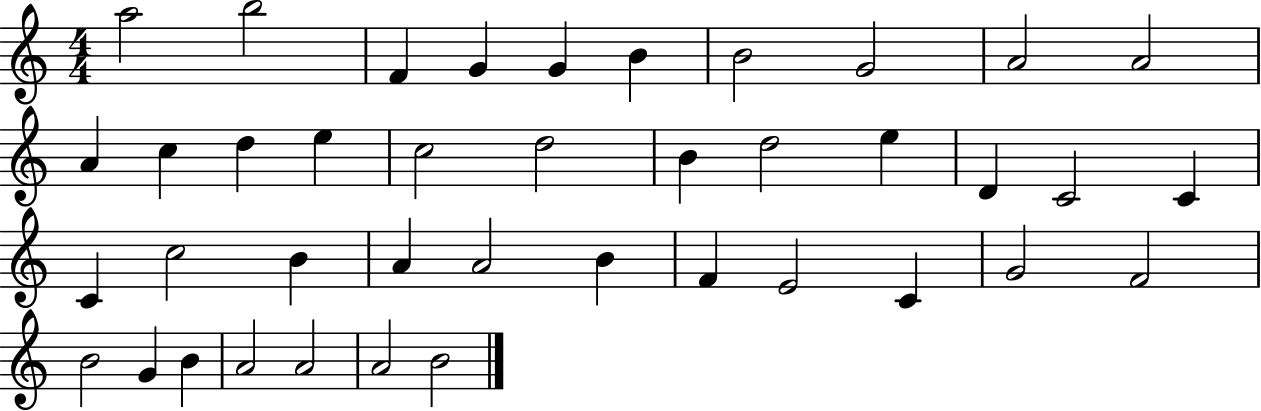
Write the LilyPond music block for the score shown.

{
  \clef treble
  \numericTimeSignature
  \time 4/4
  \key c \major
  a''2 b''2 | f'4 g'4 g'4 b'4 | b'2 g'2 | a'2 a'2 | \break a'4 c''4 d''4 e''4 | c''2 d''2 | b'4 d''2 e''4 | d'4 c'2 c'4 | \break c'4 c''2 b'4 | a'4 a'2 b'4 | f'4 e'2 c'4 | g'2 f'2 | \break b'2 g'4 b'4 | a'2 a'2 | a'2 b'2 | \bar "|."
}